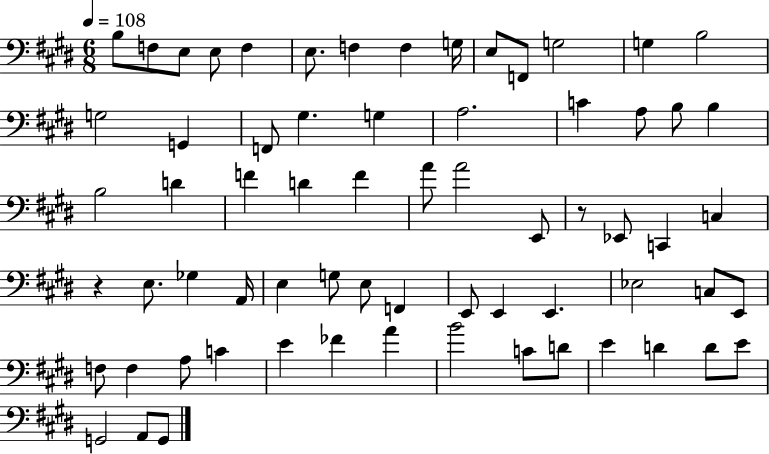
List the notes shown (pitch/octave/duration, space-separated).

B3/e F3/e E3/e E3/e F3/q E3/e. F3/q F3/q G3/s E3/e F2/e G3/h G3/q B3/h G3/h G2/q F2/e G#3/q. G3/q A3/h. C4/q A3/e B3/e B3/q B3/h D4/q F4/q D4/q F4/q A4/e A4/h E2/e R/e Eb2/e C2/q C3/q R/q E3/e. Gb3/q A2/s E3/q G3/e E3/e F2/q E2/e E2/q E2/q. Eb3/h C3/e E2/e F3/e F3/q A3/e C4/q E4/q Fb4/q A4/q B4/h C4/e D4/e E4/q D4/q D4/e E4/e G2/h A2/e G2/e